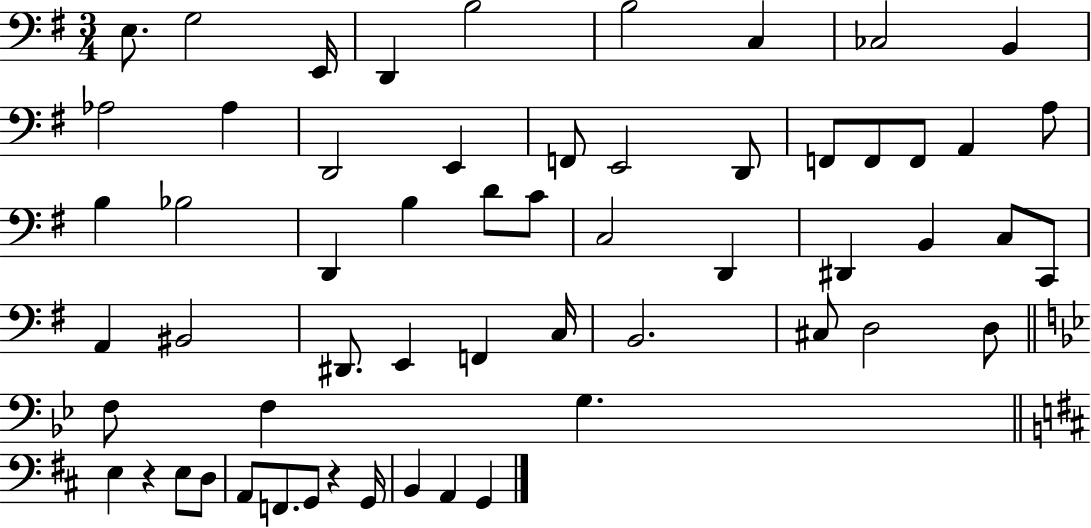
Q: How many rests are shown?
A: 2